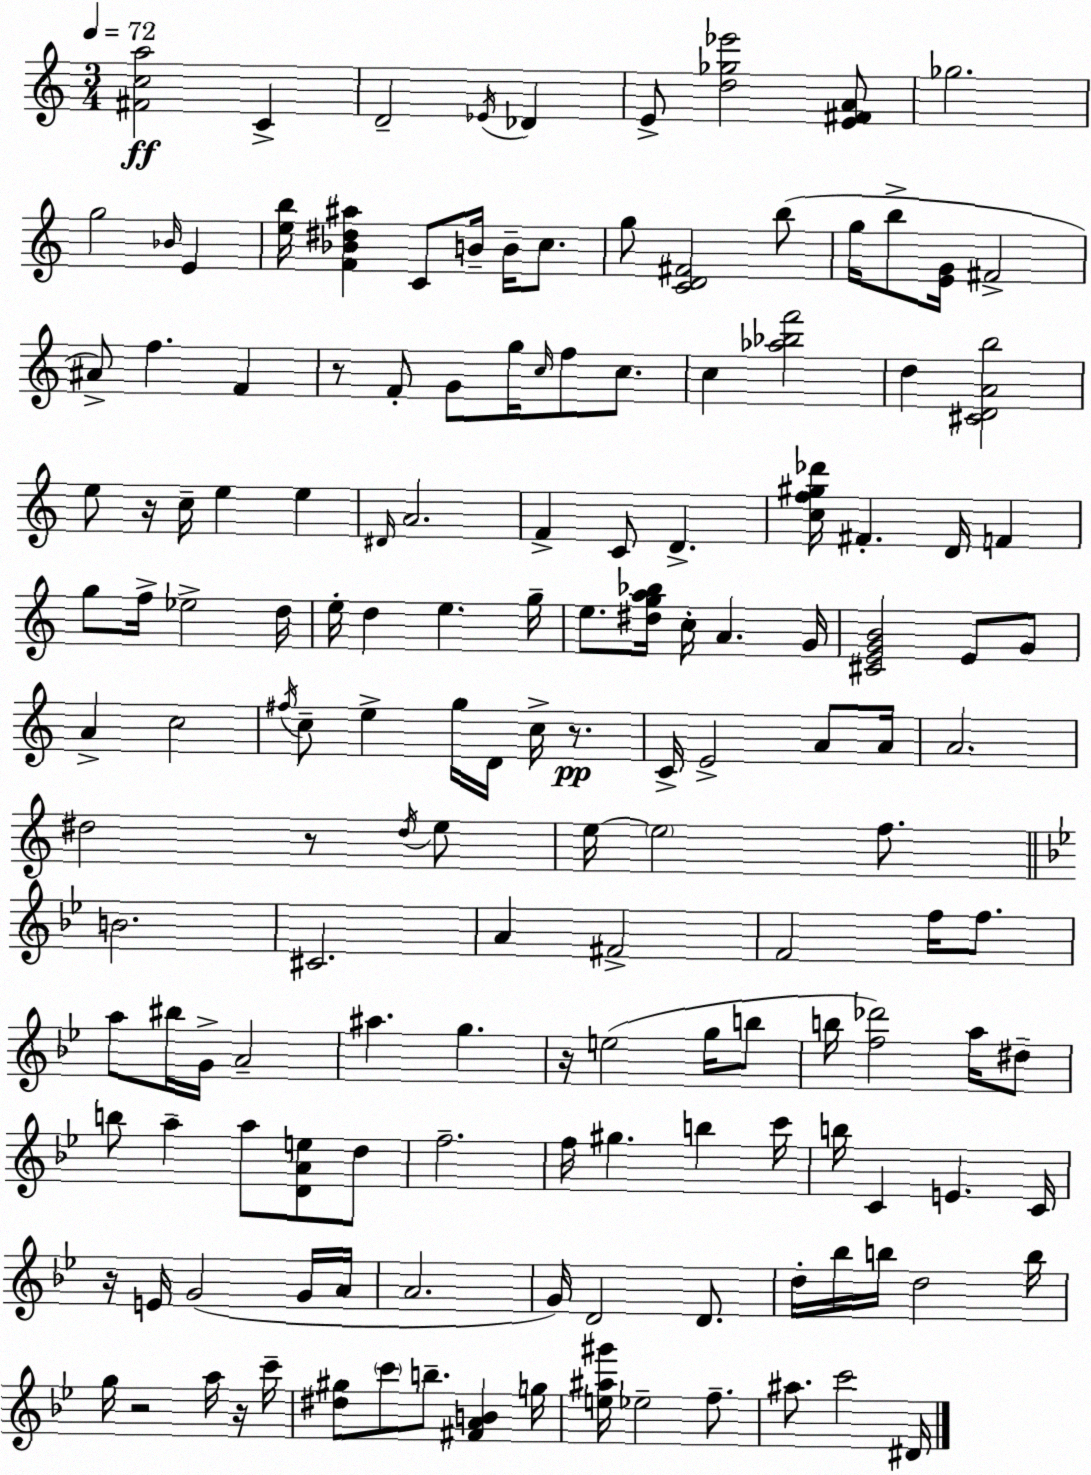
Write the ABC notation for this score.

X:1
T:
M:3/4
L:1/8
Q:1/4=72
K:C
!ff![^Fca]4 !accent!C2 | !tenuto!D4 {/_E/2} _D2 | !accent!E [d_g_e']4 [=E^FA] | _g6 |
g4 {_B/2} E2 | [eb]/2 [F_B^d^a]2 C !tenuto!=B/2 !tenuto!=B/2 c3/2 | g [CD^F]4 (b | g/2 !accent!b [EG]/2 !accent!^F4 |
!accent!^A) f3 F2 | z .F G g/2 {c/2} f c3/2 | c2 [_a_bf']4 | d2 [^CDAb]4 |
e z/2 !tenuto!c/2 e2 e2 | {^D/2} A6 | !accent!F2 C !accent!D3 | [cf^g_d']/2 .^F3 =D/2 =F2 |
g !accent!f/2 !accent!_e4 d/2 | .e/2 d2 e3 !tenuto!g/2 | e3/2 [^dga_b]/2 .c/2 A3 G/2 | [^CEGB]4 E G |
!accent!A2 c4 | {/^f/2} !tenuto!c !accent!e2 g/2 D/2 !accent!c/2 !pp!z3/2 | !accent!C/2 !accent!E4 A A/2 | A6 |
^d4 z {/^d/2} e | e/2- e4 f3/2 ||
K:Bb
=B6 | ^C6 | A2 !accent!^F4 | F4 f/2 f3/2 |
a ^b/2 !accent!G/2 !tenuto!A4 | ^a3 g3 | z/2 (=e4 g/2 =b | =b/2 [f_d']4) a/2 !tenuto!^d |
=b !tenuto!a2 a [DA=e] d | !tenuto!f6 | f/2 ^g3 =b2 c'/2 | =b/2 C2 =E3 C/2 |
z/2 =E/2 (G4 G/2 A/2 | A6 | G/2) D4 D3/2 | .d/2 b/2 =b/2 d4 =b/2 |
g/2 z4 a/2 z/2 !tenuto!c'/2 | [^d^g] c' !tenuto!=b3/2 [^FA=B]2 =g/2 | [=e^a^g']/2 !tenuto!_e4 !tenuto!f3/2 | ^a3/2 c'4 ^D/2 |]